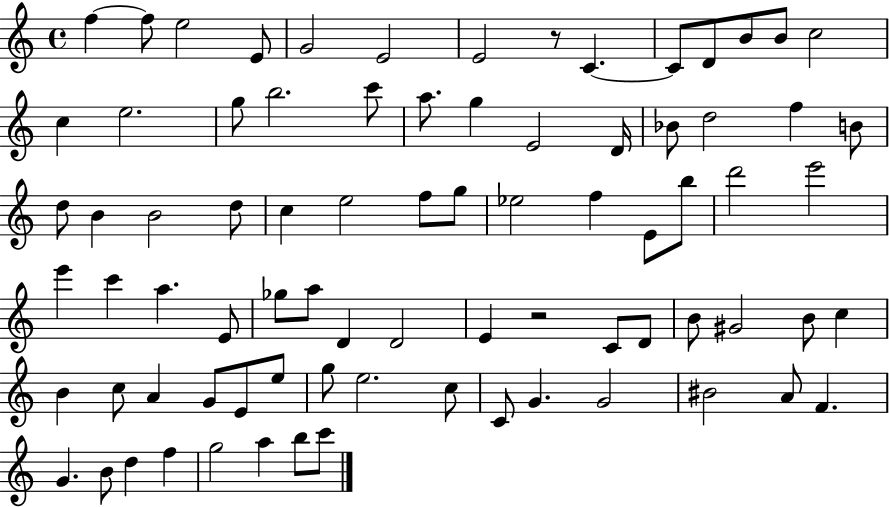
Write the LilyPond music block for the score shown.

{
  \clef treble
  \time 4/4
  \defaultTimeSignature
  \key c \major
  f''4~ f''8 e''2 e'8 | g'2 e'2 | e'2 r8 c'4.~ | c'8 d'8 b'8 b'8 c''2 | \break c''4 e''2. | g''8 b''2. c'''8 | a''8. g''4 e'2 d'16 | bes'8 d''2 f''4 b'8 | \break d''8 b'4 b'2 d''8 | c''4 e''2 f''8 g''8 | ees''2 f''4 e'8 b''8 | d'''2 e'''2 | \break e'''4 c'''4 a''4. e'8 | ges''8 a''8 d'4 d'2 | e'4 r2 c'8 d'8 | b'8 gis'2 b'8 c''4 | \break b'4 c''8 a'4 g'8 e'8 e''8 | g''8 e''2. c''8 | c'8 g'4. g'2 | bis'2 a'8 f'4. | \break g'4. b'8 d''4 f''4 | g''2 a''4 b''8 c'''8 | \bar "|."
}